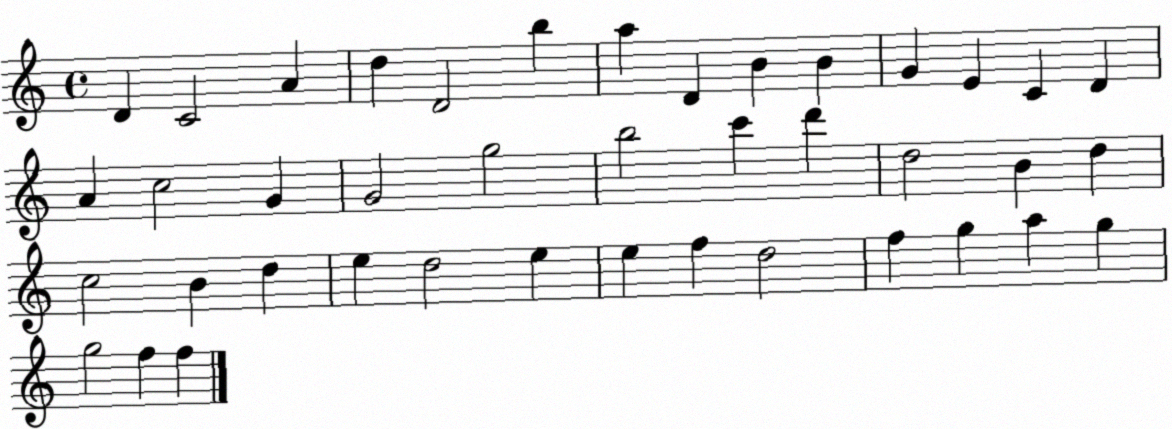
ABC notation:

X:1
T:
M:C
L:1/8
K:C
D2 C4 A2 | d2 D4 b2 | a2 D2 B2 B2 | G2 E2 C2 D2 |
A2 c4 G2 | G4 g4 | b4 c'2 d'2 | d4 B2 d2 |
c4 B2 d2 | e2 d4 e2 | e2 f2 d4 | f2 g2 a2 g2 |
g4 f2 f2 |]